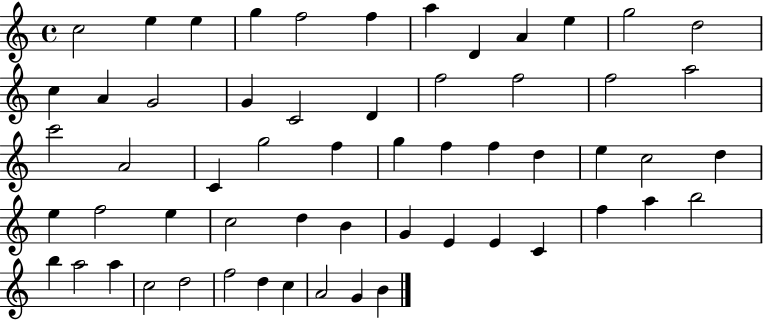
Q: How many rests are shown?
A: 0